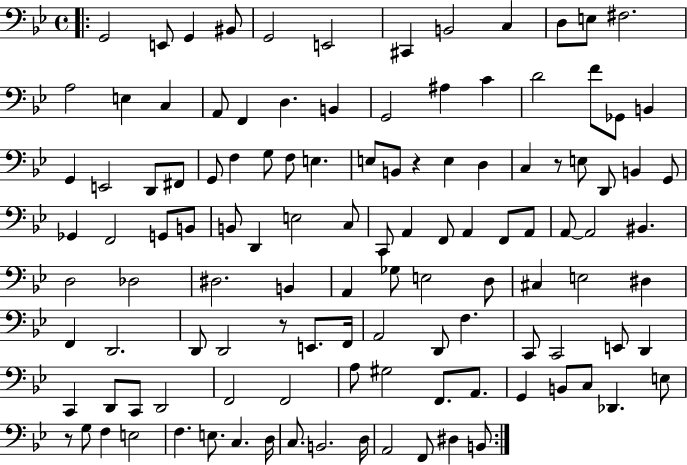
X:1
T:
M:C
L:1/8
K:Bb clef=bass
|: G,,4 =E,, G,,2 ^B,, | G,,4 =E,,4 | ^C,,2 =B,,4 =C,2 | D, =E, ^F,6 |
A,4 =E,2 C,2 | A,, F,,2 D,3 =B,,2 | G,,4 ^A,2 C2 | D4 F _G,, =B,,2 |
G,,2 =E,,4 D,, ^F,, | G,, F,2 G, F, =E,3 | =E, =B,, z2 =E,2 D,2 | C,2 z =E, D,, =B,,2 G,, |
_G,,2 F,,4 =G,, =B,, | =B,, D,,2 =E,4 C, | C,, A,,2 F,, A,,2 F,, A,, | A,,- A,,4 ^B,,3 |
D,4 _D,4 | ^D,6 =B,,2 | A,,2 _G, =E,4 D, | ^C,2 =E,4 ^D,2 |
F,,2 D,,6 | D,, D,,4 z =E,,3/2 F,,/2 | A,,4 D,, F,3 | C,, C,,4 =E,, D,,2 |
C,,2 D,, C,, D,,4 | F,,4 F,,4 | A, ^G,4 F,,3/2 A,,3/2 | G,,2 =B,, C, _D,,3 =E, |
z G, F,2 =E,4 | F,3 =E,3/2 C,3 D,/2 | C,3/2 =B,,6 D,/2 | A,,4 F,, ^D,2 =B,, :|